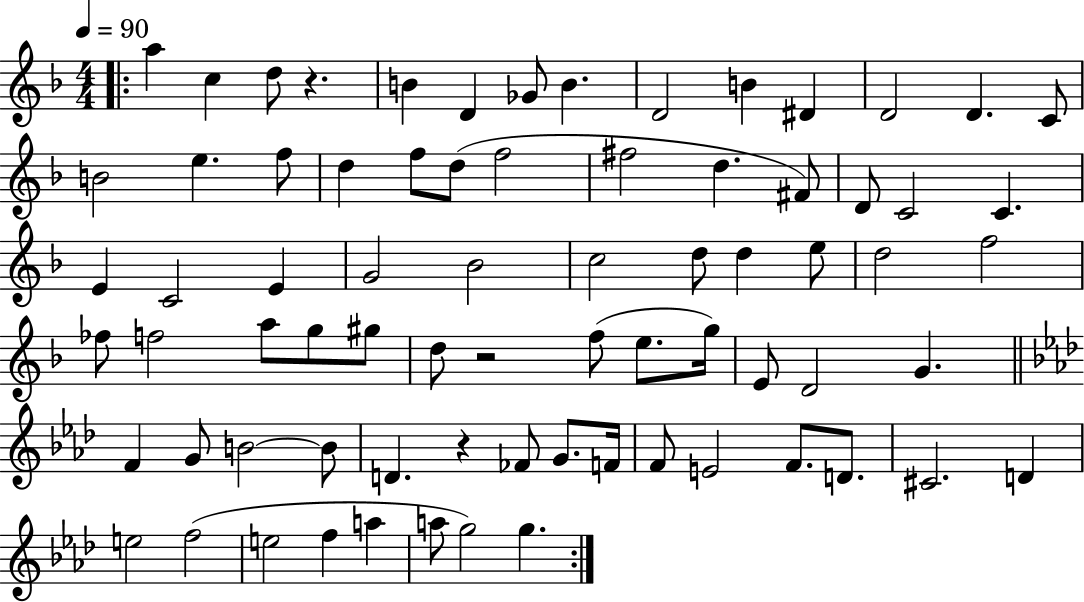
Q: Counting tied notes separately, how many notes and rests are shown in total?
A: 74